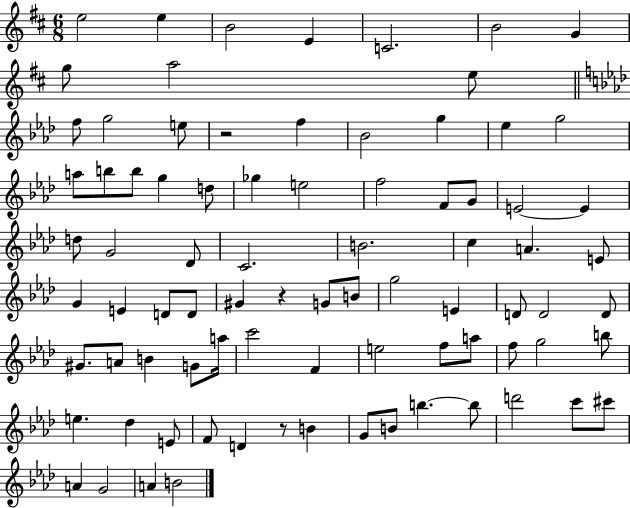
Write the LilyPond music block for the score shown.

{
  \clef treble
  \numericTimeSignature
  \time 6/8
  \key d \major
  e''2 e''4 | b'2 e'4 | c'2. | b'2 g'4 | \break g''8 a''2 e''8 | \bar "||" \break \key aes \major f''8 g''2 e''8 | r2 f''4 | bes'2 g''4 | ees''4 g''2 | \break a''8 b''8 b''8 g''4 d''8 | ges''4 e''2 | f''2 f'8 g'8 | e'2~ e'4 | \break d''8 g'2 des'8 | c'2. | b'2. | c''4 a'4. e'8 | \break g'4 e'4 d'8 d'8 | gis'4 r4 g'8 b'8 | g''2 e'4 | d'8 d'2 d'8 | \break gis'8. a'8 b'4 g'8 a''16 | c'''2 f'4 | e''2 f''8 a''8 | f''8 g''2 b''8 | \break e''4. des''4 e'8 | f'8 d'4 r8 b'4 | g'8 b'8 b''4.~ b''8 | d'''2 c'''8 cis'''8 | \break a'4 g'2 | a'4 b'2 | \bar "|."
}